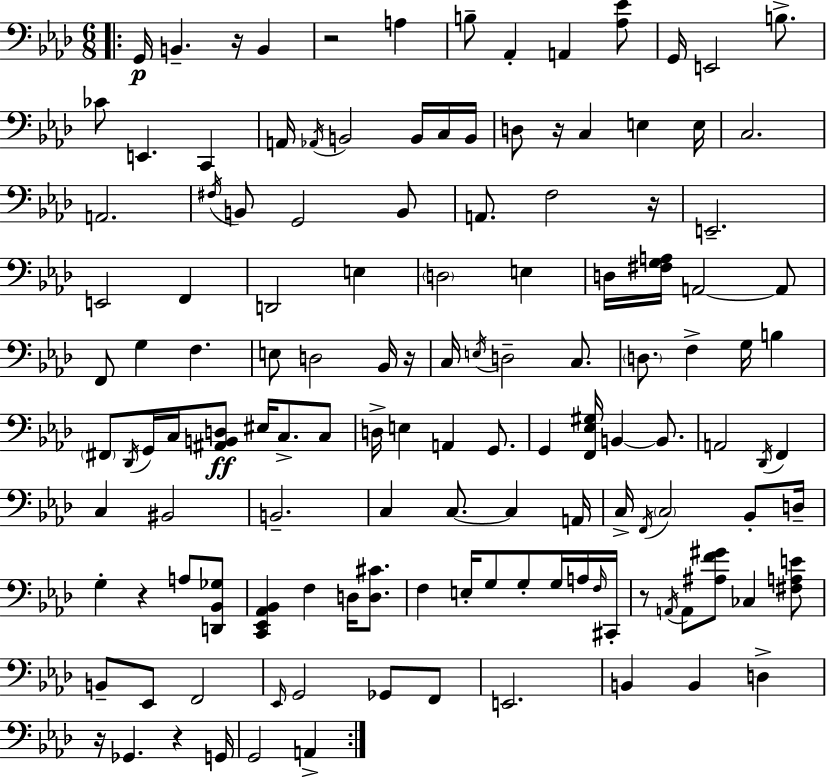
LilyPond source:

{
  \clef bass
  \numericTimeSignature
  \time 6/8
  \key aes \major
  \repeat volta 2 { \bar ".|:" g,16\p b,4.-- r16 b,4 | r2 a4 | b8-- aes,4-. a,4 <aes ees'>8 | g,16 e,2 b8.-> | \break ces'8 e,4. c,4 | a,16 \acciaccatura { aes,16 } b,2 b,16 c16 b,16 | d8 r16 c4 e4 e16 | c2. | \break a,2. | \acciaccatura { fis16 } b,8 g,2 b,8 | a,8. f2 r16 | e,2.-- | \break e,2 f,4 | d,2 e4 | \parenthesize d2 e4 | d16 <fis g a>16 a,2~ a,8 | \break f,8 g4 f4. | e8 d2 bes,16 r16 | c16 \acciaccatura { e16 } d2-- c8. | \parenthesize d8. f4-> g16 b4 | \break \parenthesize fis,8 \acciaccatura { des,16 } g,16 c16 <ais, b, d>8\ff eis16 c8.-> c8 | d16-> e4 a,4 g,8. | g,4 <f, ees gis>16 b,4~ b,8. | a,2 \acciaccatura { des,16 } f,4 | \break c4 bis,2 | b,2.-- | c4 c8.~ c4 a,16 | c16-> \acciaccatura { f,16 } \parenthesize c2 bes,8-. d16-- | \break g4-. r4 a8 <d, bes, ges>8 | <c, ees, aes, bes,>4 f4 d16 <d cis'>8. | f4 e16-. g8 g8-. g16 a16 \grace { f16 } cis,16-. | r8 \acciaccatura { a,16 } a,8 <ais f' gis'>8 ces4 <fis a e'>8 | \break b,8-- ees,8 f,2 | \grace { ees,16 } g,2 ges,8 f,8 | e,2. | b,4 b,4 d4-> | \break r16 ges,4. r4 g,16 | g,2 a,4-> | }
}